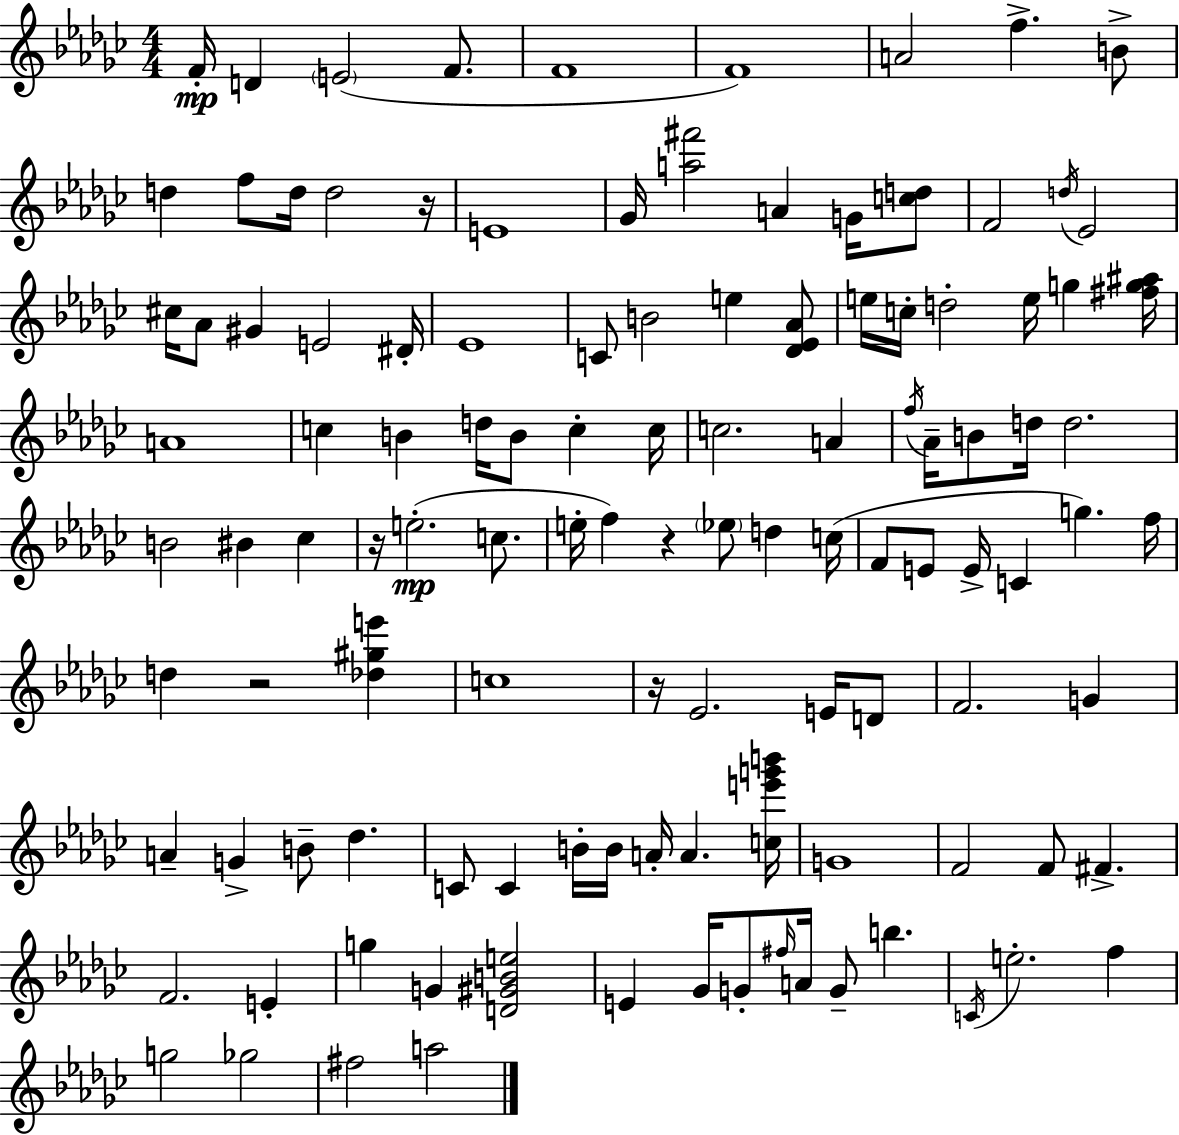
{
  \clef treble
  \numericTimeSignature
  \time 4/4
  \key ees \minor
  f'16-.\mp d'4 \parenthesize e'2( f'8. | f'1 | f'1) | a'2 f''4.-> b'8-> | \break d''4 f''8 d''16 d''2 r16 | e'1 | ges'16 <a'' fis'''>2 a'4 g'16 <c'' d''>8 | f'2 \acciaccatura { d''16 } ees'2 | \break cis''16 aes'8 gis'4 e'2 dis'16-. | ees'1 | c'8 b'2 e''4 <des' ees' aes'>8 | e''16 c''16-. d''2-. e''16 g''4 <fis'' g'' ais''>16 | \break a'1 | c''4 b'4 d''16 b'8 c''4-. c''16 | c''2. a'4 | \acciaccatura { f''16 } aes'16-- b'8 d''16 d''2. | \break b'2 bis'4 ces''4 | r16 e''2.-.(\mp c''8. | e''16-. f''4) r4 \parenthesize ees''8 d''4 c''16( | f'8 e'8 e'16-> c'4 g''4.) f''16 | \break d''4 r2 <des'' gis'' e'''>4 | c''1 | r16 ees'2. e'16 d'8 | f'2. g'4 | \break a'4-- g'4-> b'8-- des''4. | c'8 c'4 b'16-. b'16 a'16-. a'4. <c'' e''' g''' b'''>16 | g'1 | f'2 f'8 fis'4.-> | \break f'2. e'4-. | g''4 g'4 <d' gis' b' e''>2 | e'4 ges'16 g'8-. \grace { fis''16 } a'16 g'8-- b''4. | \acciaccatura { c'16 } e''2.-. f''4 | \break g''2 ges''2 | fis''2 a''2 | \bar "|."
}